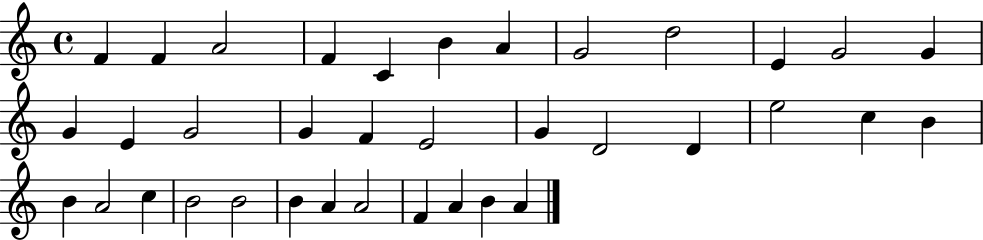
F4/q F4/q A4/h F4/q C4/q B4/q A4/q G4/h D5/h E4/q G4/h G4/q G4/q E4/q G4/h G4/q F4/q E4/h G4/q D4/h D4/q E5/h C5/q B4/q B4/q A4/h C5/q B4/h B4/h B4/q A4/q A4/h F4/q A4/q B4/q A4/q